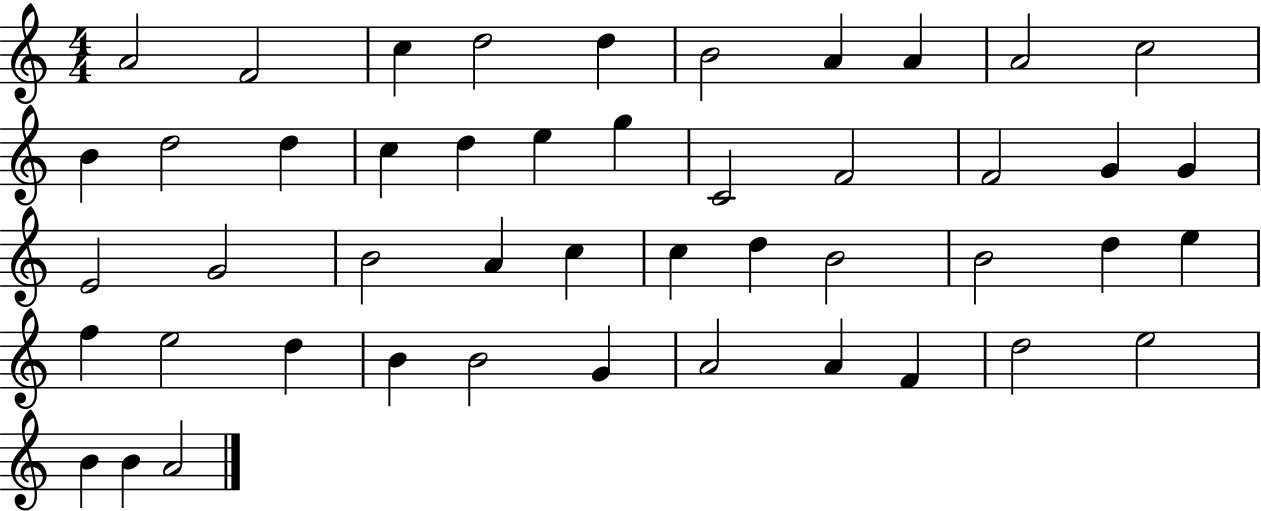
A4/h F4/h C5/q D5/h D5/q B4/h A4/q A4/q A4/h C5/h B4/q D5/h D5/q C5/q D5/q E5/q G5/q C4/h F4/h F4/h G4/q G4/q E4/h G4/h B4/h A4/q C5/q C5/q D5/q B4/h B4/h D5/q E5/q F5/q E5/h D5/q B4/q B4/h G4/q A4/h A4/q F4/q D5/h E5/h B4/q B4/q A4/h